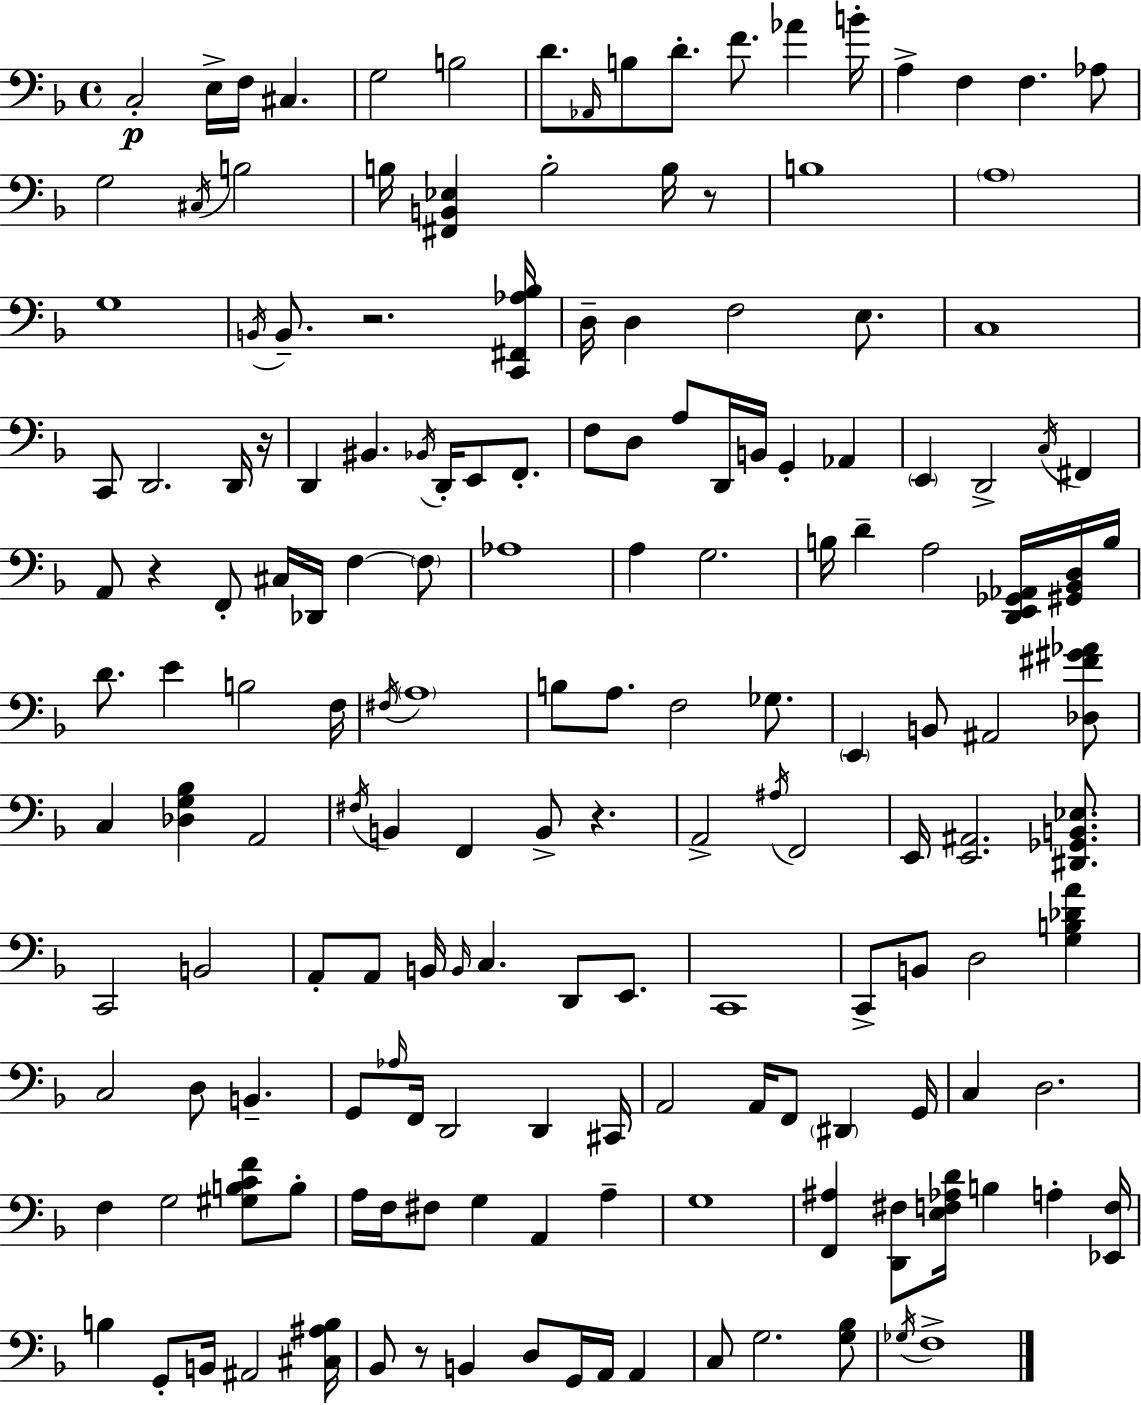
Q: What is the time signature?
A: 4/4